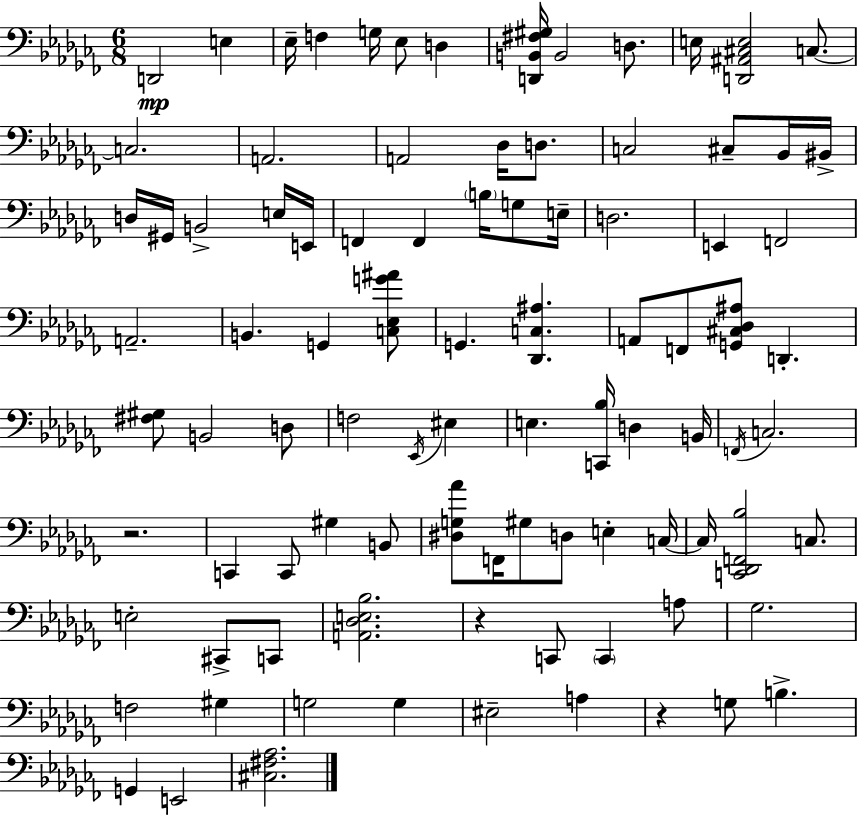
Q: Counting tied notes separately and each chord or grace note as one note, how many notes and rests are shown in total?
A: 92